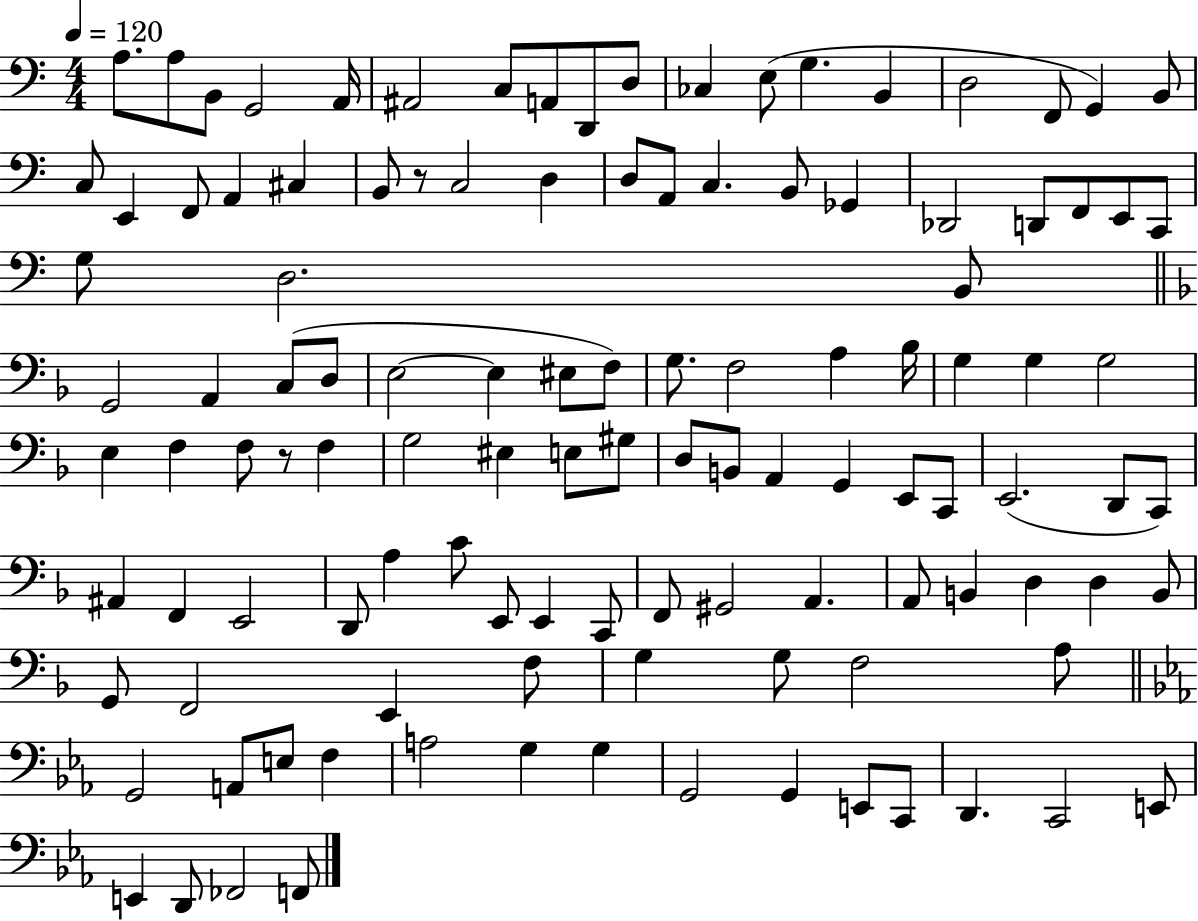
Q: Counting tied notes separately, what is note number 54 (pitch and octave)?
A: G3